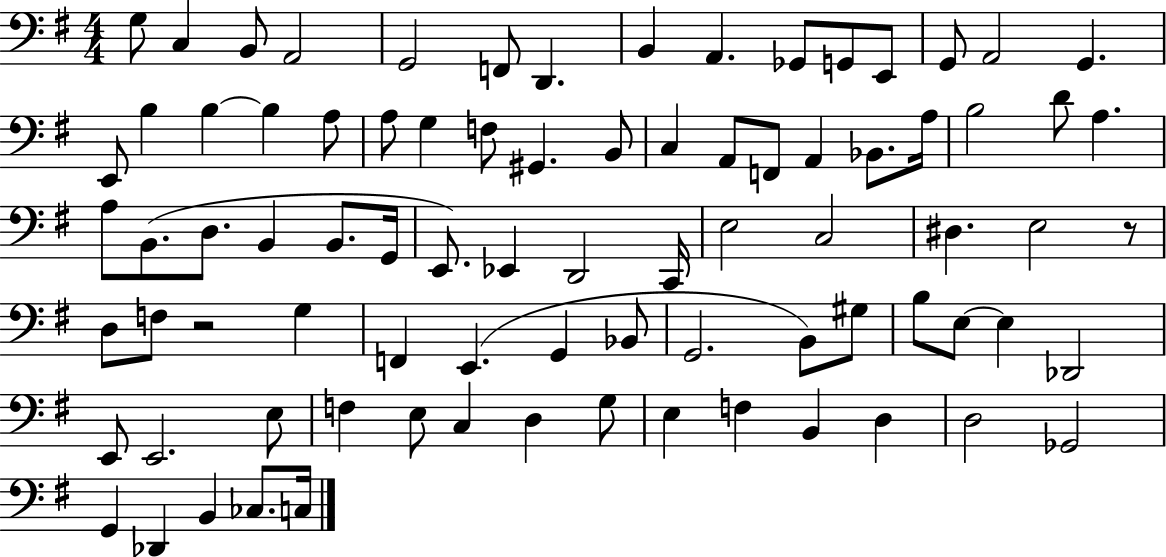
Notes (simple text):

G3/e C3/q B2/e A2/h G2/h F2/e D2/q. B2/q A2/q. Gb2/e G2/e E2/e G2/e A2/h G2/q. E2/e B3/q B3/q B3/q A3/e A3/e G3/q F3/e G#2/q. B2/e C3/q A2/e F2/e A2/q Bb2/e. A3/s B3/h D4/e A3/q. A3/e B2/e. D3/e. B2/q B2/e. G2/s E2/e. Eb2/q D2/h C2/s E3/h C3/h D#3/q. E3/h R/e D3/e F3/e R/h G3/q F2/q E2/q. G2/q Bb2/e G2/h. B2/e G#3/e B3/e E3/e E3/q Db2/h E2/e E2/h. E3/e F3/q E3/e C3/q D3/q G3/e E3/q F3/q B2/q D3/q D3/h Gb2/h G2/q Db2/q B2/q Cb3/e. C3/s